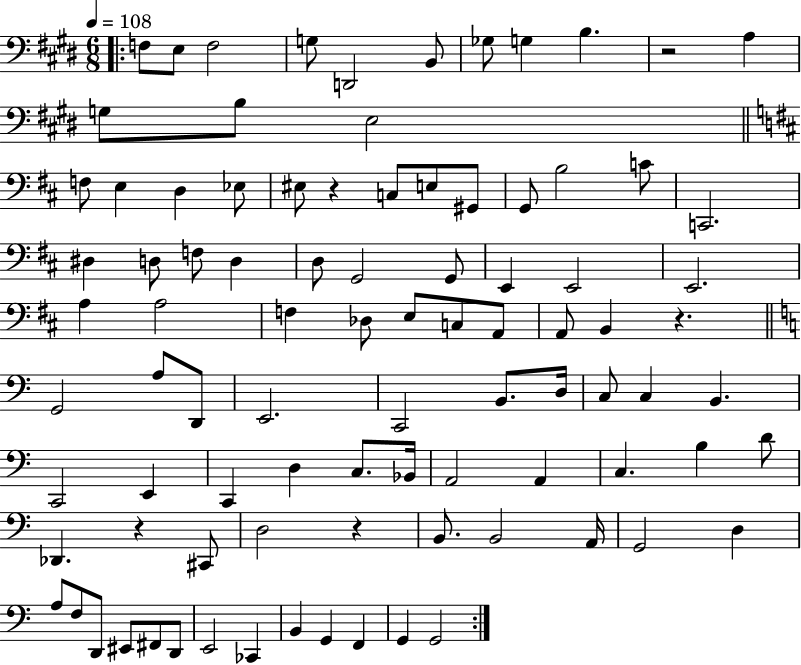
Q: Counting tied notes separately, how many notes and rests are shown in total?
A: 91